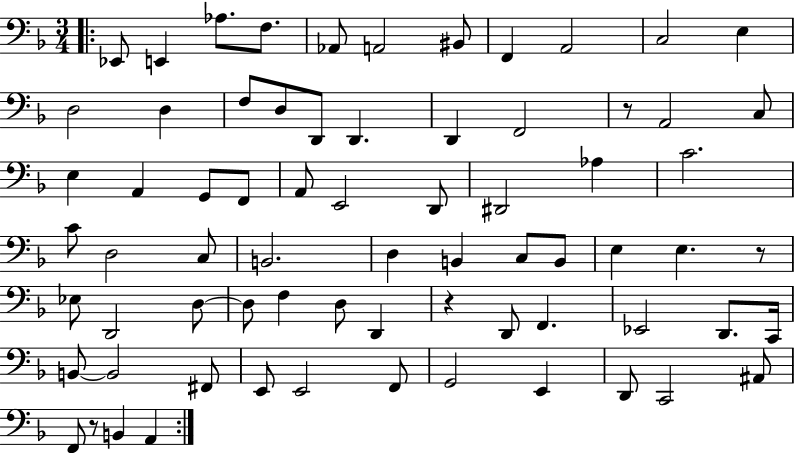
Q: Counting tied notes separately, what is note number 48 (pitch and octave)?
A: D2